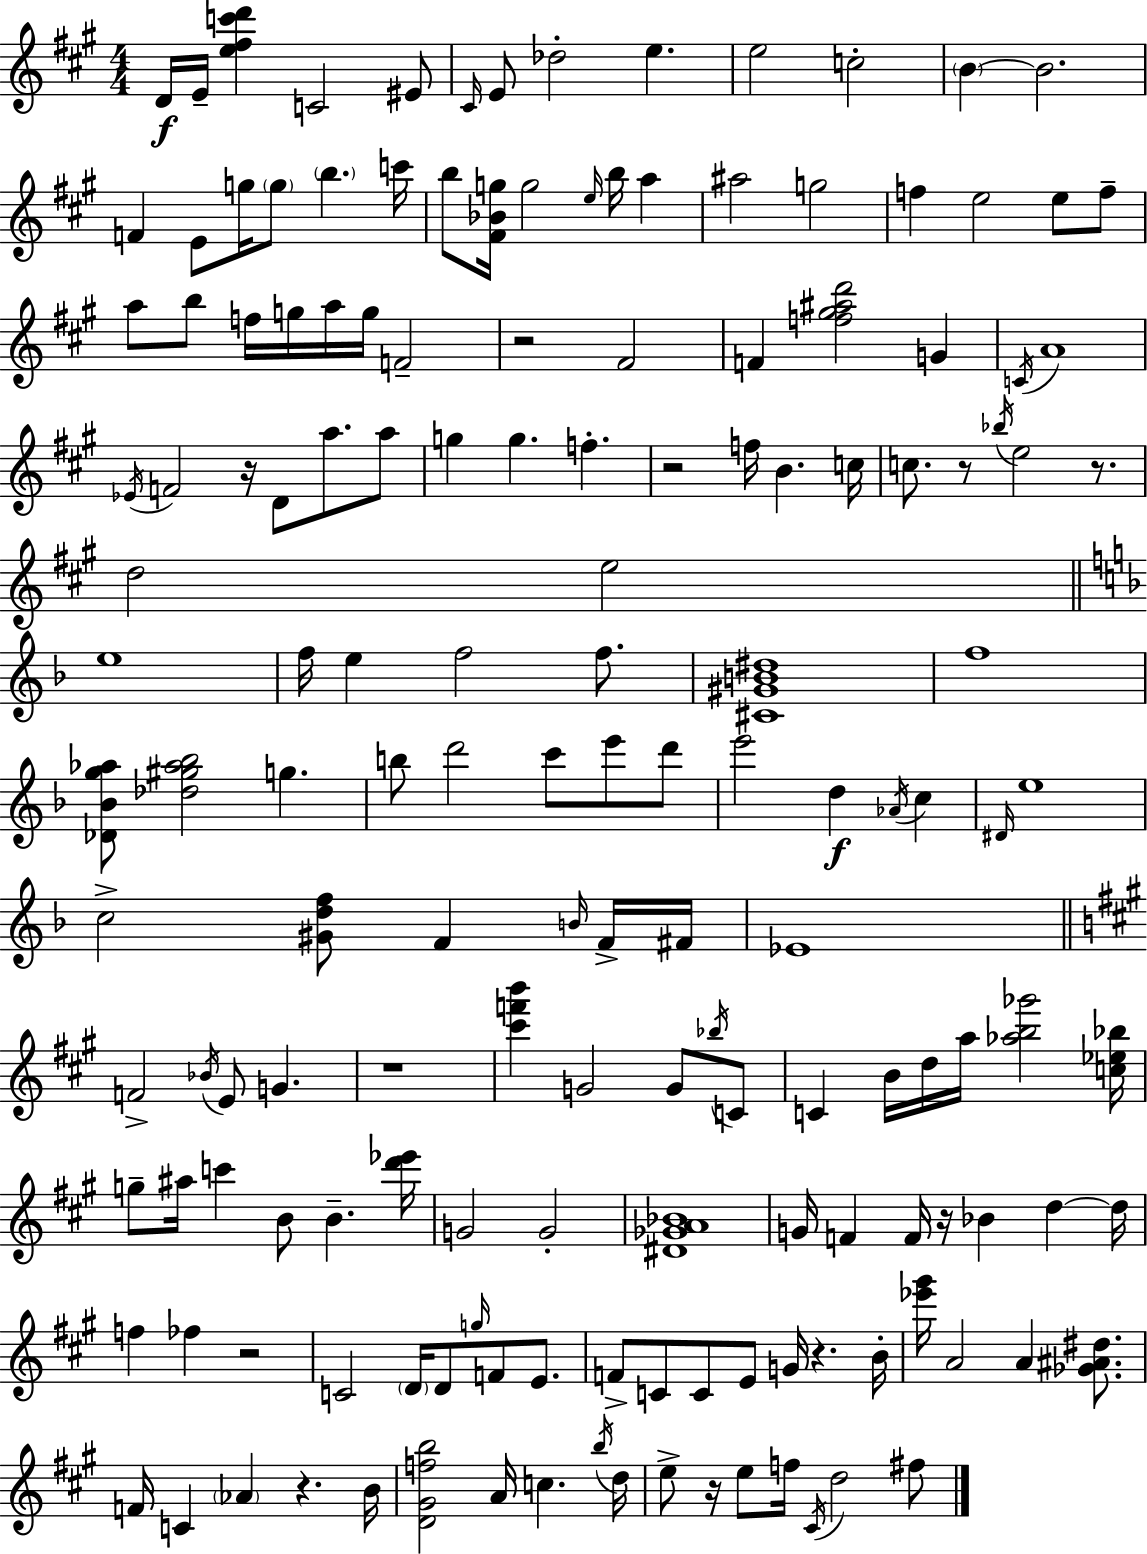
{
  \clef treble
  \numericTimeSignature
  \time 4/4
  \key a \major
  d'16\f e'16-- <e'' fis'' c''' d'''>4 c'2 eis'8 | \grace { cis'16 } e'8 des''2-. e''4. | e''2 c''2-. | \parenthesize b'4~ b'2. | \break f'4 e'8 g''16 \parenthesize g''8 \parenthesize b''4. c'''16 | b''8 <fis' bes' g''>16 g''2 \grace { e''16 } b''16 a''4 | ais''2 g''2 | f''4 e''2 e''8 f''8-- | \break a''8 b''8 f''16 g''16 a''16 g''16 f'2-- | r2 fis'2 | f'4 <f'' gis'' ais'' d'''>2 g'4 | \acciaccatura { c'16 } a'1 | \break \acciaccatura { ees'16 } f'2 r16 d'8 a''8. a''8 | g''4 g''4. f''4.-. | r2 f''16 b'4. c''16 | c''8. r8 \acciaccatura { bes''16 } e''2 r8. | \break d''2 e''2 | \bar "||" \break \key d \minor e''1 | f''16 e''4 f''2 f''8. | <cis' gis' b' dis''>1 | f''1 | \break <des' bes' g'' aes''>8 <des'' gis'' aes'' bes''>2 g''4. | b''8 d'''2 c'''8 e'''8 d'''8 | e'''2 d''4\f \acciaccatura { aes'16 } c''4 | \grace { dis'16 } e''1 | \break c''2-> <gis' d'' f''>8 f'4 \grace { b'16 } f'16-> fis'16 | ees'1 | \bar "||" \break \key a \major f'2-> \acciaccatura { bes'16 } e'8 g'4. | r1 | <cis''' f''' b'''>4 g'2 g'8 \acciaccatura { bes''16 } c'8 | c'4 b'16 d''16 a''16 <aes'' b'' ges'''>2 <c'' ees'' bes''>16 | \break g''8-- ais''16 c'''4 b'8 b'4.-- <d''' ees'''>16 | g'2 g'2-. | <dis' ges' a' bes'>1 | g'16 f'4 f'16 r16 bes'4 d''4~ d''16 | \break f''4 fes''4 r2 | c'2 \parenthesize d'16 d'8 \grace { g''16 } f'8 e'8. | f'8-> c'8 c'8 e'8 g'16 r4. b'16-. | <ees''' gis'''>16 a'2 a'4 <ges' ais' dis''>8. | \break f'16 c'4 \parenthesize aes'4 r4. b'16 | <d' gis' f'' b''>2 a'16 c''4. \acciaccatura { b''16 } d''16 | e''8-> r16 e''8 f''16 \acciaccatura { cis'16 } d''2 fis''8 | \bar "|."
}